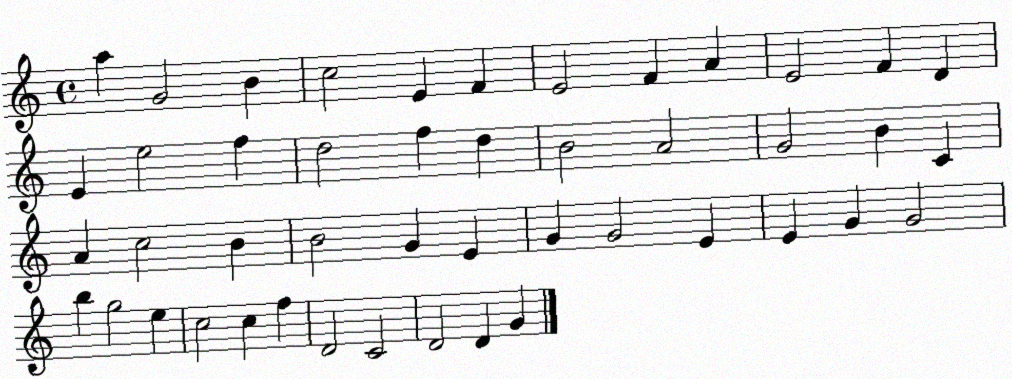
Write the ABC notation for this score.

X:1
T:
M:C
L:1/8
K:C
a2 G4 B2 | c4 E2 F2 | E4 F2 A2 | E4 F2 D2 |
E2 e4 f2 | d4 f2 d2 | B4 A4 | G4 B2 C2 |
A2 c4 B2 | B4 G2 E2 | G2 G4 E2 | E2 G2 G4 |
b2 g4 e2 | c4 c2 f2 | D4 C4 | D4 D2 G2 |]